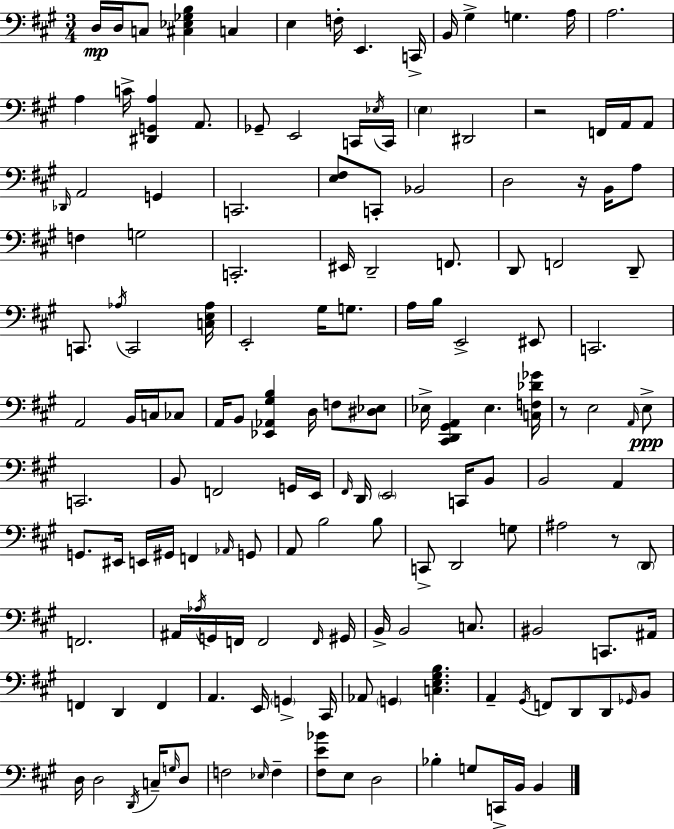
{
  \clef bass
  \numericTimeSignature
  \time 3/4
  \key a \major
  d16\mp d16 c8 <cis ees ges b>4 c4 | e4 f16-. e,4. c,16-> | b,16 gis4-> g4. a16 | a2. | \break a4 c'16-> <dis, g, a>4 a,8. | ges,8-- e,2 c,16 \acciaccatura { ees16 } c,16 | \parenthesize e4 dis,2 | r2 f,16 a,16 a,8 | \break \grace { des,16 } a,2 g,4 | c,2. | <e fis>8 c,8-. bes,2 | d2 r16 b,16 a8 | \break f4 g2 | c,2.-. | eis,16 d,2-- f,8. | d,8 f,2 d,8-- | \break c,8. \acciaccatura { aes16 } c,2 <c e aes>16 | e,2-. gis16 g8. | a16 b16 e,2-> eis,8 | c,2. | \break a,2 b,16 c16 ces8 | a,16 b,8 <ees, aes, gis b>4 d16 f8 <dis ees>8 | ees16-> <cis, d, gis, a,>4 ees4. <c f des' ges'>16 | r8 e2 \grace { a,16 }\ppp e8-> | \break c,2. | b,8 f,2 g,16 e,16 | \grace { fis,16 } d,16 \parenthesize e,2 c,16 b,8 | b,2 a,4 | \break g,8. eis,16 e,16 gis,16 f,4 \grace { aes,16 } g,8 | a,8 b2 b8 | c,8-> d,2 g8 | ais2 r8 \parenthesize d,8 | \break f,2. | ais,16 \acciaccatura { aes16 } g,16 f,16 f,2 \grace { f,16 } gis,16 | b,16-> b,2 c8. | bis,2 c,8. ais,16 | \break f,4 d,4 f,4 | a,4. e,16 \parenthesize g,4-> cis,16 | aes,8 \parenthesize g,4 <c e gis b>4. | a,4-- \acciaccatura { gis,16 } f,8 d,8 d,8 \grace { ges,16 } b,8 | \break d16 d2 \acciaccatura { d,16 } c16-- \grace { g16 } d8 | f2 \grace { ees16 } f4-- | <fis e' bes'>8 e8 d2 | bes4-. g8 c,16-> b,16 b,4 | \break \bar "|."
}